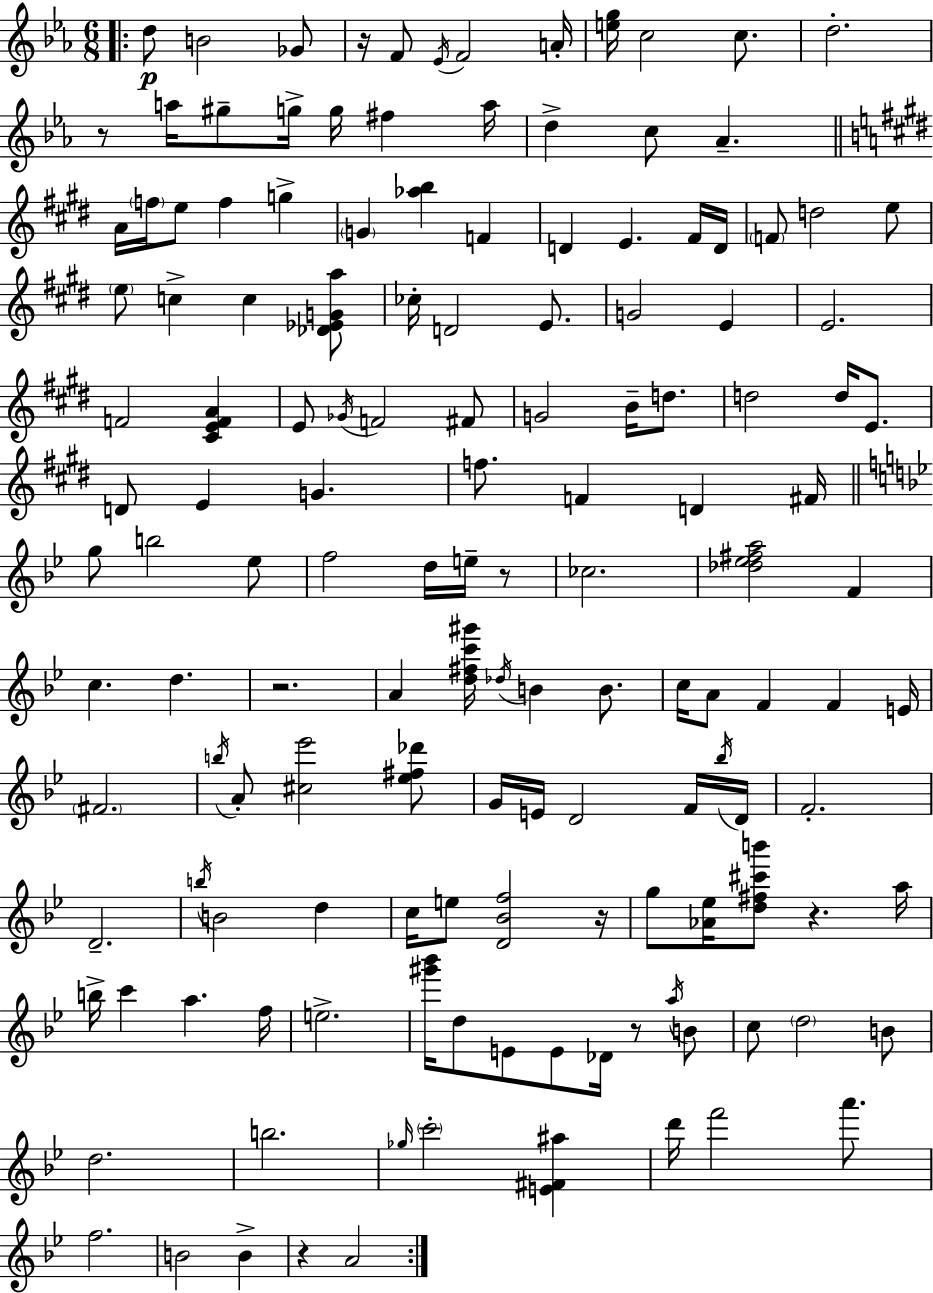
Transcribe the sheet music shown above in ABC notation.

X:1
T:
M:6/8
L:1/8
K:Eb
|: !p!d =B4 _G | z/2 F {/E/2} F4 .=A/2 | [=eg]/2 c4 c3/2 | .d6 |
z =a/2 !tenuto!^g !accent!=g/2 =g/2 ^f2 =a/2 | !accent!d2 c !tenuto!A3 ||
K:E
A/2 =f/2 e =f2 !accent!=g2 | =G2 [_ab]2 =F2 | =D2 E3 F/2 =D/2 | =F =d4 e |
e !accent!=c2 =c2 [_D_E=Ga] | ._c/2 =D4 E3/2 | =G4 E2 | E6 |
=F4 [CE=FA]2 | E {/_G/2} =F4 ^F | =G4 !tenuto!B/2 =d3/2 | =d4 =d/2 E3/2 |
=D E2 =G3 | =f3/2 =F2 =D2 ^F/2 ||
K:Bb
g =b4 e | f4 d/2 !tenuto!=e/2 z | _c6 | [_de^fa]4 =F2 |
c3 d3 | z6 | A2 [d^fc'^g']/2 {/_d/2} =B2 =B3/2 | c/2 A F2 F2 =E/2 |
^F6 | {/=b/2} .A [^ce']4 [e^f_d'] | G/2 =E/2 D4 F/2 {/b/2} D/2 | .F6 |
!tenuto!D6 | {/=b/2} =B4 d2 | c/2 =e [DBf]4 z/2 | g [_Ae]/2 [d^f^c'=b'] z3 =a/2 |
!accent!=b/2 c'2 a3 f/2 | !accent!=e6 | [^g'b']/2 d =E =E _D/2 z {/a/2} =B | c d4 =B |
d6 | =b6 | {_g/2} .c'4 [=E^F^a]2 | d'/2 f'4 a'3/2 |
f6 | =B4 !accent!=B2 | z2 A4 :|